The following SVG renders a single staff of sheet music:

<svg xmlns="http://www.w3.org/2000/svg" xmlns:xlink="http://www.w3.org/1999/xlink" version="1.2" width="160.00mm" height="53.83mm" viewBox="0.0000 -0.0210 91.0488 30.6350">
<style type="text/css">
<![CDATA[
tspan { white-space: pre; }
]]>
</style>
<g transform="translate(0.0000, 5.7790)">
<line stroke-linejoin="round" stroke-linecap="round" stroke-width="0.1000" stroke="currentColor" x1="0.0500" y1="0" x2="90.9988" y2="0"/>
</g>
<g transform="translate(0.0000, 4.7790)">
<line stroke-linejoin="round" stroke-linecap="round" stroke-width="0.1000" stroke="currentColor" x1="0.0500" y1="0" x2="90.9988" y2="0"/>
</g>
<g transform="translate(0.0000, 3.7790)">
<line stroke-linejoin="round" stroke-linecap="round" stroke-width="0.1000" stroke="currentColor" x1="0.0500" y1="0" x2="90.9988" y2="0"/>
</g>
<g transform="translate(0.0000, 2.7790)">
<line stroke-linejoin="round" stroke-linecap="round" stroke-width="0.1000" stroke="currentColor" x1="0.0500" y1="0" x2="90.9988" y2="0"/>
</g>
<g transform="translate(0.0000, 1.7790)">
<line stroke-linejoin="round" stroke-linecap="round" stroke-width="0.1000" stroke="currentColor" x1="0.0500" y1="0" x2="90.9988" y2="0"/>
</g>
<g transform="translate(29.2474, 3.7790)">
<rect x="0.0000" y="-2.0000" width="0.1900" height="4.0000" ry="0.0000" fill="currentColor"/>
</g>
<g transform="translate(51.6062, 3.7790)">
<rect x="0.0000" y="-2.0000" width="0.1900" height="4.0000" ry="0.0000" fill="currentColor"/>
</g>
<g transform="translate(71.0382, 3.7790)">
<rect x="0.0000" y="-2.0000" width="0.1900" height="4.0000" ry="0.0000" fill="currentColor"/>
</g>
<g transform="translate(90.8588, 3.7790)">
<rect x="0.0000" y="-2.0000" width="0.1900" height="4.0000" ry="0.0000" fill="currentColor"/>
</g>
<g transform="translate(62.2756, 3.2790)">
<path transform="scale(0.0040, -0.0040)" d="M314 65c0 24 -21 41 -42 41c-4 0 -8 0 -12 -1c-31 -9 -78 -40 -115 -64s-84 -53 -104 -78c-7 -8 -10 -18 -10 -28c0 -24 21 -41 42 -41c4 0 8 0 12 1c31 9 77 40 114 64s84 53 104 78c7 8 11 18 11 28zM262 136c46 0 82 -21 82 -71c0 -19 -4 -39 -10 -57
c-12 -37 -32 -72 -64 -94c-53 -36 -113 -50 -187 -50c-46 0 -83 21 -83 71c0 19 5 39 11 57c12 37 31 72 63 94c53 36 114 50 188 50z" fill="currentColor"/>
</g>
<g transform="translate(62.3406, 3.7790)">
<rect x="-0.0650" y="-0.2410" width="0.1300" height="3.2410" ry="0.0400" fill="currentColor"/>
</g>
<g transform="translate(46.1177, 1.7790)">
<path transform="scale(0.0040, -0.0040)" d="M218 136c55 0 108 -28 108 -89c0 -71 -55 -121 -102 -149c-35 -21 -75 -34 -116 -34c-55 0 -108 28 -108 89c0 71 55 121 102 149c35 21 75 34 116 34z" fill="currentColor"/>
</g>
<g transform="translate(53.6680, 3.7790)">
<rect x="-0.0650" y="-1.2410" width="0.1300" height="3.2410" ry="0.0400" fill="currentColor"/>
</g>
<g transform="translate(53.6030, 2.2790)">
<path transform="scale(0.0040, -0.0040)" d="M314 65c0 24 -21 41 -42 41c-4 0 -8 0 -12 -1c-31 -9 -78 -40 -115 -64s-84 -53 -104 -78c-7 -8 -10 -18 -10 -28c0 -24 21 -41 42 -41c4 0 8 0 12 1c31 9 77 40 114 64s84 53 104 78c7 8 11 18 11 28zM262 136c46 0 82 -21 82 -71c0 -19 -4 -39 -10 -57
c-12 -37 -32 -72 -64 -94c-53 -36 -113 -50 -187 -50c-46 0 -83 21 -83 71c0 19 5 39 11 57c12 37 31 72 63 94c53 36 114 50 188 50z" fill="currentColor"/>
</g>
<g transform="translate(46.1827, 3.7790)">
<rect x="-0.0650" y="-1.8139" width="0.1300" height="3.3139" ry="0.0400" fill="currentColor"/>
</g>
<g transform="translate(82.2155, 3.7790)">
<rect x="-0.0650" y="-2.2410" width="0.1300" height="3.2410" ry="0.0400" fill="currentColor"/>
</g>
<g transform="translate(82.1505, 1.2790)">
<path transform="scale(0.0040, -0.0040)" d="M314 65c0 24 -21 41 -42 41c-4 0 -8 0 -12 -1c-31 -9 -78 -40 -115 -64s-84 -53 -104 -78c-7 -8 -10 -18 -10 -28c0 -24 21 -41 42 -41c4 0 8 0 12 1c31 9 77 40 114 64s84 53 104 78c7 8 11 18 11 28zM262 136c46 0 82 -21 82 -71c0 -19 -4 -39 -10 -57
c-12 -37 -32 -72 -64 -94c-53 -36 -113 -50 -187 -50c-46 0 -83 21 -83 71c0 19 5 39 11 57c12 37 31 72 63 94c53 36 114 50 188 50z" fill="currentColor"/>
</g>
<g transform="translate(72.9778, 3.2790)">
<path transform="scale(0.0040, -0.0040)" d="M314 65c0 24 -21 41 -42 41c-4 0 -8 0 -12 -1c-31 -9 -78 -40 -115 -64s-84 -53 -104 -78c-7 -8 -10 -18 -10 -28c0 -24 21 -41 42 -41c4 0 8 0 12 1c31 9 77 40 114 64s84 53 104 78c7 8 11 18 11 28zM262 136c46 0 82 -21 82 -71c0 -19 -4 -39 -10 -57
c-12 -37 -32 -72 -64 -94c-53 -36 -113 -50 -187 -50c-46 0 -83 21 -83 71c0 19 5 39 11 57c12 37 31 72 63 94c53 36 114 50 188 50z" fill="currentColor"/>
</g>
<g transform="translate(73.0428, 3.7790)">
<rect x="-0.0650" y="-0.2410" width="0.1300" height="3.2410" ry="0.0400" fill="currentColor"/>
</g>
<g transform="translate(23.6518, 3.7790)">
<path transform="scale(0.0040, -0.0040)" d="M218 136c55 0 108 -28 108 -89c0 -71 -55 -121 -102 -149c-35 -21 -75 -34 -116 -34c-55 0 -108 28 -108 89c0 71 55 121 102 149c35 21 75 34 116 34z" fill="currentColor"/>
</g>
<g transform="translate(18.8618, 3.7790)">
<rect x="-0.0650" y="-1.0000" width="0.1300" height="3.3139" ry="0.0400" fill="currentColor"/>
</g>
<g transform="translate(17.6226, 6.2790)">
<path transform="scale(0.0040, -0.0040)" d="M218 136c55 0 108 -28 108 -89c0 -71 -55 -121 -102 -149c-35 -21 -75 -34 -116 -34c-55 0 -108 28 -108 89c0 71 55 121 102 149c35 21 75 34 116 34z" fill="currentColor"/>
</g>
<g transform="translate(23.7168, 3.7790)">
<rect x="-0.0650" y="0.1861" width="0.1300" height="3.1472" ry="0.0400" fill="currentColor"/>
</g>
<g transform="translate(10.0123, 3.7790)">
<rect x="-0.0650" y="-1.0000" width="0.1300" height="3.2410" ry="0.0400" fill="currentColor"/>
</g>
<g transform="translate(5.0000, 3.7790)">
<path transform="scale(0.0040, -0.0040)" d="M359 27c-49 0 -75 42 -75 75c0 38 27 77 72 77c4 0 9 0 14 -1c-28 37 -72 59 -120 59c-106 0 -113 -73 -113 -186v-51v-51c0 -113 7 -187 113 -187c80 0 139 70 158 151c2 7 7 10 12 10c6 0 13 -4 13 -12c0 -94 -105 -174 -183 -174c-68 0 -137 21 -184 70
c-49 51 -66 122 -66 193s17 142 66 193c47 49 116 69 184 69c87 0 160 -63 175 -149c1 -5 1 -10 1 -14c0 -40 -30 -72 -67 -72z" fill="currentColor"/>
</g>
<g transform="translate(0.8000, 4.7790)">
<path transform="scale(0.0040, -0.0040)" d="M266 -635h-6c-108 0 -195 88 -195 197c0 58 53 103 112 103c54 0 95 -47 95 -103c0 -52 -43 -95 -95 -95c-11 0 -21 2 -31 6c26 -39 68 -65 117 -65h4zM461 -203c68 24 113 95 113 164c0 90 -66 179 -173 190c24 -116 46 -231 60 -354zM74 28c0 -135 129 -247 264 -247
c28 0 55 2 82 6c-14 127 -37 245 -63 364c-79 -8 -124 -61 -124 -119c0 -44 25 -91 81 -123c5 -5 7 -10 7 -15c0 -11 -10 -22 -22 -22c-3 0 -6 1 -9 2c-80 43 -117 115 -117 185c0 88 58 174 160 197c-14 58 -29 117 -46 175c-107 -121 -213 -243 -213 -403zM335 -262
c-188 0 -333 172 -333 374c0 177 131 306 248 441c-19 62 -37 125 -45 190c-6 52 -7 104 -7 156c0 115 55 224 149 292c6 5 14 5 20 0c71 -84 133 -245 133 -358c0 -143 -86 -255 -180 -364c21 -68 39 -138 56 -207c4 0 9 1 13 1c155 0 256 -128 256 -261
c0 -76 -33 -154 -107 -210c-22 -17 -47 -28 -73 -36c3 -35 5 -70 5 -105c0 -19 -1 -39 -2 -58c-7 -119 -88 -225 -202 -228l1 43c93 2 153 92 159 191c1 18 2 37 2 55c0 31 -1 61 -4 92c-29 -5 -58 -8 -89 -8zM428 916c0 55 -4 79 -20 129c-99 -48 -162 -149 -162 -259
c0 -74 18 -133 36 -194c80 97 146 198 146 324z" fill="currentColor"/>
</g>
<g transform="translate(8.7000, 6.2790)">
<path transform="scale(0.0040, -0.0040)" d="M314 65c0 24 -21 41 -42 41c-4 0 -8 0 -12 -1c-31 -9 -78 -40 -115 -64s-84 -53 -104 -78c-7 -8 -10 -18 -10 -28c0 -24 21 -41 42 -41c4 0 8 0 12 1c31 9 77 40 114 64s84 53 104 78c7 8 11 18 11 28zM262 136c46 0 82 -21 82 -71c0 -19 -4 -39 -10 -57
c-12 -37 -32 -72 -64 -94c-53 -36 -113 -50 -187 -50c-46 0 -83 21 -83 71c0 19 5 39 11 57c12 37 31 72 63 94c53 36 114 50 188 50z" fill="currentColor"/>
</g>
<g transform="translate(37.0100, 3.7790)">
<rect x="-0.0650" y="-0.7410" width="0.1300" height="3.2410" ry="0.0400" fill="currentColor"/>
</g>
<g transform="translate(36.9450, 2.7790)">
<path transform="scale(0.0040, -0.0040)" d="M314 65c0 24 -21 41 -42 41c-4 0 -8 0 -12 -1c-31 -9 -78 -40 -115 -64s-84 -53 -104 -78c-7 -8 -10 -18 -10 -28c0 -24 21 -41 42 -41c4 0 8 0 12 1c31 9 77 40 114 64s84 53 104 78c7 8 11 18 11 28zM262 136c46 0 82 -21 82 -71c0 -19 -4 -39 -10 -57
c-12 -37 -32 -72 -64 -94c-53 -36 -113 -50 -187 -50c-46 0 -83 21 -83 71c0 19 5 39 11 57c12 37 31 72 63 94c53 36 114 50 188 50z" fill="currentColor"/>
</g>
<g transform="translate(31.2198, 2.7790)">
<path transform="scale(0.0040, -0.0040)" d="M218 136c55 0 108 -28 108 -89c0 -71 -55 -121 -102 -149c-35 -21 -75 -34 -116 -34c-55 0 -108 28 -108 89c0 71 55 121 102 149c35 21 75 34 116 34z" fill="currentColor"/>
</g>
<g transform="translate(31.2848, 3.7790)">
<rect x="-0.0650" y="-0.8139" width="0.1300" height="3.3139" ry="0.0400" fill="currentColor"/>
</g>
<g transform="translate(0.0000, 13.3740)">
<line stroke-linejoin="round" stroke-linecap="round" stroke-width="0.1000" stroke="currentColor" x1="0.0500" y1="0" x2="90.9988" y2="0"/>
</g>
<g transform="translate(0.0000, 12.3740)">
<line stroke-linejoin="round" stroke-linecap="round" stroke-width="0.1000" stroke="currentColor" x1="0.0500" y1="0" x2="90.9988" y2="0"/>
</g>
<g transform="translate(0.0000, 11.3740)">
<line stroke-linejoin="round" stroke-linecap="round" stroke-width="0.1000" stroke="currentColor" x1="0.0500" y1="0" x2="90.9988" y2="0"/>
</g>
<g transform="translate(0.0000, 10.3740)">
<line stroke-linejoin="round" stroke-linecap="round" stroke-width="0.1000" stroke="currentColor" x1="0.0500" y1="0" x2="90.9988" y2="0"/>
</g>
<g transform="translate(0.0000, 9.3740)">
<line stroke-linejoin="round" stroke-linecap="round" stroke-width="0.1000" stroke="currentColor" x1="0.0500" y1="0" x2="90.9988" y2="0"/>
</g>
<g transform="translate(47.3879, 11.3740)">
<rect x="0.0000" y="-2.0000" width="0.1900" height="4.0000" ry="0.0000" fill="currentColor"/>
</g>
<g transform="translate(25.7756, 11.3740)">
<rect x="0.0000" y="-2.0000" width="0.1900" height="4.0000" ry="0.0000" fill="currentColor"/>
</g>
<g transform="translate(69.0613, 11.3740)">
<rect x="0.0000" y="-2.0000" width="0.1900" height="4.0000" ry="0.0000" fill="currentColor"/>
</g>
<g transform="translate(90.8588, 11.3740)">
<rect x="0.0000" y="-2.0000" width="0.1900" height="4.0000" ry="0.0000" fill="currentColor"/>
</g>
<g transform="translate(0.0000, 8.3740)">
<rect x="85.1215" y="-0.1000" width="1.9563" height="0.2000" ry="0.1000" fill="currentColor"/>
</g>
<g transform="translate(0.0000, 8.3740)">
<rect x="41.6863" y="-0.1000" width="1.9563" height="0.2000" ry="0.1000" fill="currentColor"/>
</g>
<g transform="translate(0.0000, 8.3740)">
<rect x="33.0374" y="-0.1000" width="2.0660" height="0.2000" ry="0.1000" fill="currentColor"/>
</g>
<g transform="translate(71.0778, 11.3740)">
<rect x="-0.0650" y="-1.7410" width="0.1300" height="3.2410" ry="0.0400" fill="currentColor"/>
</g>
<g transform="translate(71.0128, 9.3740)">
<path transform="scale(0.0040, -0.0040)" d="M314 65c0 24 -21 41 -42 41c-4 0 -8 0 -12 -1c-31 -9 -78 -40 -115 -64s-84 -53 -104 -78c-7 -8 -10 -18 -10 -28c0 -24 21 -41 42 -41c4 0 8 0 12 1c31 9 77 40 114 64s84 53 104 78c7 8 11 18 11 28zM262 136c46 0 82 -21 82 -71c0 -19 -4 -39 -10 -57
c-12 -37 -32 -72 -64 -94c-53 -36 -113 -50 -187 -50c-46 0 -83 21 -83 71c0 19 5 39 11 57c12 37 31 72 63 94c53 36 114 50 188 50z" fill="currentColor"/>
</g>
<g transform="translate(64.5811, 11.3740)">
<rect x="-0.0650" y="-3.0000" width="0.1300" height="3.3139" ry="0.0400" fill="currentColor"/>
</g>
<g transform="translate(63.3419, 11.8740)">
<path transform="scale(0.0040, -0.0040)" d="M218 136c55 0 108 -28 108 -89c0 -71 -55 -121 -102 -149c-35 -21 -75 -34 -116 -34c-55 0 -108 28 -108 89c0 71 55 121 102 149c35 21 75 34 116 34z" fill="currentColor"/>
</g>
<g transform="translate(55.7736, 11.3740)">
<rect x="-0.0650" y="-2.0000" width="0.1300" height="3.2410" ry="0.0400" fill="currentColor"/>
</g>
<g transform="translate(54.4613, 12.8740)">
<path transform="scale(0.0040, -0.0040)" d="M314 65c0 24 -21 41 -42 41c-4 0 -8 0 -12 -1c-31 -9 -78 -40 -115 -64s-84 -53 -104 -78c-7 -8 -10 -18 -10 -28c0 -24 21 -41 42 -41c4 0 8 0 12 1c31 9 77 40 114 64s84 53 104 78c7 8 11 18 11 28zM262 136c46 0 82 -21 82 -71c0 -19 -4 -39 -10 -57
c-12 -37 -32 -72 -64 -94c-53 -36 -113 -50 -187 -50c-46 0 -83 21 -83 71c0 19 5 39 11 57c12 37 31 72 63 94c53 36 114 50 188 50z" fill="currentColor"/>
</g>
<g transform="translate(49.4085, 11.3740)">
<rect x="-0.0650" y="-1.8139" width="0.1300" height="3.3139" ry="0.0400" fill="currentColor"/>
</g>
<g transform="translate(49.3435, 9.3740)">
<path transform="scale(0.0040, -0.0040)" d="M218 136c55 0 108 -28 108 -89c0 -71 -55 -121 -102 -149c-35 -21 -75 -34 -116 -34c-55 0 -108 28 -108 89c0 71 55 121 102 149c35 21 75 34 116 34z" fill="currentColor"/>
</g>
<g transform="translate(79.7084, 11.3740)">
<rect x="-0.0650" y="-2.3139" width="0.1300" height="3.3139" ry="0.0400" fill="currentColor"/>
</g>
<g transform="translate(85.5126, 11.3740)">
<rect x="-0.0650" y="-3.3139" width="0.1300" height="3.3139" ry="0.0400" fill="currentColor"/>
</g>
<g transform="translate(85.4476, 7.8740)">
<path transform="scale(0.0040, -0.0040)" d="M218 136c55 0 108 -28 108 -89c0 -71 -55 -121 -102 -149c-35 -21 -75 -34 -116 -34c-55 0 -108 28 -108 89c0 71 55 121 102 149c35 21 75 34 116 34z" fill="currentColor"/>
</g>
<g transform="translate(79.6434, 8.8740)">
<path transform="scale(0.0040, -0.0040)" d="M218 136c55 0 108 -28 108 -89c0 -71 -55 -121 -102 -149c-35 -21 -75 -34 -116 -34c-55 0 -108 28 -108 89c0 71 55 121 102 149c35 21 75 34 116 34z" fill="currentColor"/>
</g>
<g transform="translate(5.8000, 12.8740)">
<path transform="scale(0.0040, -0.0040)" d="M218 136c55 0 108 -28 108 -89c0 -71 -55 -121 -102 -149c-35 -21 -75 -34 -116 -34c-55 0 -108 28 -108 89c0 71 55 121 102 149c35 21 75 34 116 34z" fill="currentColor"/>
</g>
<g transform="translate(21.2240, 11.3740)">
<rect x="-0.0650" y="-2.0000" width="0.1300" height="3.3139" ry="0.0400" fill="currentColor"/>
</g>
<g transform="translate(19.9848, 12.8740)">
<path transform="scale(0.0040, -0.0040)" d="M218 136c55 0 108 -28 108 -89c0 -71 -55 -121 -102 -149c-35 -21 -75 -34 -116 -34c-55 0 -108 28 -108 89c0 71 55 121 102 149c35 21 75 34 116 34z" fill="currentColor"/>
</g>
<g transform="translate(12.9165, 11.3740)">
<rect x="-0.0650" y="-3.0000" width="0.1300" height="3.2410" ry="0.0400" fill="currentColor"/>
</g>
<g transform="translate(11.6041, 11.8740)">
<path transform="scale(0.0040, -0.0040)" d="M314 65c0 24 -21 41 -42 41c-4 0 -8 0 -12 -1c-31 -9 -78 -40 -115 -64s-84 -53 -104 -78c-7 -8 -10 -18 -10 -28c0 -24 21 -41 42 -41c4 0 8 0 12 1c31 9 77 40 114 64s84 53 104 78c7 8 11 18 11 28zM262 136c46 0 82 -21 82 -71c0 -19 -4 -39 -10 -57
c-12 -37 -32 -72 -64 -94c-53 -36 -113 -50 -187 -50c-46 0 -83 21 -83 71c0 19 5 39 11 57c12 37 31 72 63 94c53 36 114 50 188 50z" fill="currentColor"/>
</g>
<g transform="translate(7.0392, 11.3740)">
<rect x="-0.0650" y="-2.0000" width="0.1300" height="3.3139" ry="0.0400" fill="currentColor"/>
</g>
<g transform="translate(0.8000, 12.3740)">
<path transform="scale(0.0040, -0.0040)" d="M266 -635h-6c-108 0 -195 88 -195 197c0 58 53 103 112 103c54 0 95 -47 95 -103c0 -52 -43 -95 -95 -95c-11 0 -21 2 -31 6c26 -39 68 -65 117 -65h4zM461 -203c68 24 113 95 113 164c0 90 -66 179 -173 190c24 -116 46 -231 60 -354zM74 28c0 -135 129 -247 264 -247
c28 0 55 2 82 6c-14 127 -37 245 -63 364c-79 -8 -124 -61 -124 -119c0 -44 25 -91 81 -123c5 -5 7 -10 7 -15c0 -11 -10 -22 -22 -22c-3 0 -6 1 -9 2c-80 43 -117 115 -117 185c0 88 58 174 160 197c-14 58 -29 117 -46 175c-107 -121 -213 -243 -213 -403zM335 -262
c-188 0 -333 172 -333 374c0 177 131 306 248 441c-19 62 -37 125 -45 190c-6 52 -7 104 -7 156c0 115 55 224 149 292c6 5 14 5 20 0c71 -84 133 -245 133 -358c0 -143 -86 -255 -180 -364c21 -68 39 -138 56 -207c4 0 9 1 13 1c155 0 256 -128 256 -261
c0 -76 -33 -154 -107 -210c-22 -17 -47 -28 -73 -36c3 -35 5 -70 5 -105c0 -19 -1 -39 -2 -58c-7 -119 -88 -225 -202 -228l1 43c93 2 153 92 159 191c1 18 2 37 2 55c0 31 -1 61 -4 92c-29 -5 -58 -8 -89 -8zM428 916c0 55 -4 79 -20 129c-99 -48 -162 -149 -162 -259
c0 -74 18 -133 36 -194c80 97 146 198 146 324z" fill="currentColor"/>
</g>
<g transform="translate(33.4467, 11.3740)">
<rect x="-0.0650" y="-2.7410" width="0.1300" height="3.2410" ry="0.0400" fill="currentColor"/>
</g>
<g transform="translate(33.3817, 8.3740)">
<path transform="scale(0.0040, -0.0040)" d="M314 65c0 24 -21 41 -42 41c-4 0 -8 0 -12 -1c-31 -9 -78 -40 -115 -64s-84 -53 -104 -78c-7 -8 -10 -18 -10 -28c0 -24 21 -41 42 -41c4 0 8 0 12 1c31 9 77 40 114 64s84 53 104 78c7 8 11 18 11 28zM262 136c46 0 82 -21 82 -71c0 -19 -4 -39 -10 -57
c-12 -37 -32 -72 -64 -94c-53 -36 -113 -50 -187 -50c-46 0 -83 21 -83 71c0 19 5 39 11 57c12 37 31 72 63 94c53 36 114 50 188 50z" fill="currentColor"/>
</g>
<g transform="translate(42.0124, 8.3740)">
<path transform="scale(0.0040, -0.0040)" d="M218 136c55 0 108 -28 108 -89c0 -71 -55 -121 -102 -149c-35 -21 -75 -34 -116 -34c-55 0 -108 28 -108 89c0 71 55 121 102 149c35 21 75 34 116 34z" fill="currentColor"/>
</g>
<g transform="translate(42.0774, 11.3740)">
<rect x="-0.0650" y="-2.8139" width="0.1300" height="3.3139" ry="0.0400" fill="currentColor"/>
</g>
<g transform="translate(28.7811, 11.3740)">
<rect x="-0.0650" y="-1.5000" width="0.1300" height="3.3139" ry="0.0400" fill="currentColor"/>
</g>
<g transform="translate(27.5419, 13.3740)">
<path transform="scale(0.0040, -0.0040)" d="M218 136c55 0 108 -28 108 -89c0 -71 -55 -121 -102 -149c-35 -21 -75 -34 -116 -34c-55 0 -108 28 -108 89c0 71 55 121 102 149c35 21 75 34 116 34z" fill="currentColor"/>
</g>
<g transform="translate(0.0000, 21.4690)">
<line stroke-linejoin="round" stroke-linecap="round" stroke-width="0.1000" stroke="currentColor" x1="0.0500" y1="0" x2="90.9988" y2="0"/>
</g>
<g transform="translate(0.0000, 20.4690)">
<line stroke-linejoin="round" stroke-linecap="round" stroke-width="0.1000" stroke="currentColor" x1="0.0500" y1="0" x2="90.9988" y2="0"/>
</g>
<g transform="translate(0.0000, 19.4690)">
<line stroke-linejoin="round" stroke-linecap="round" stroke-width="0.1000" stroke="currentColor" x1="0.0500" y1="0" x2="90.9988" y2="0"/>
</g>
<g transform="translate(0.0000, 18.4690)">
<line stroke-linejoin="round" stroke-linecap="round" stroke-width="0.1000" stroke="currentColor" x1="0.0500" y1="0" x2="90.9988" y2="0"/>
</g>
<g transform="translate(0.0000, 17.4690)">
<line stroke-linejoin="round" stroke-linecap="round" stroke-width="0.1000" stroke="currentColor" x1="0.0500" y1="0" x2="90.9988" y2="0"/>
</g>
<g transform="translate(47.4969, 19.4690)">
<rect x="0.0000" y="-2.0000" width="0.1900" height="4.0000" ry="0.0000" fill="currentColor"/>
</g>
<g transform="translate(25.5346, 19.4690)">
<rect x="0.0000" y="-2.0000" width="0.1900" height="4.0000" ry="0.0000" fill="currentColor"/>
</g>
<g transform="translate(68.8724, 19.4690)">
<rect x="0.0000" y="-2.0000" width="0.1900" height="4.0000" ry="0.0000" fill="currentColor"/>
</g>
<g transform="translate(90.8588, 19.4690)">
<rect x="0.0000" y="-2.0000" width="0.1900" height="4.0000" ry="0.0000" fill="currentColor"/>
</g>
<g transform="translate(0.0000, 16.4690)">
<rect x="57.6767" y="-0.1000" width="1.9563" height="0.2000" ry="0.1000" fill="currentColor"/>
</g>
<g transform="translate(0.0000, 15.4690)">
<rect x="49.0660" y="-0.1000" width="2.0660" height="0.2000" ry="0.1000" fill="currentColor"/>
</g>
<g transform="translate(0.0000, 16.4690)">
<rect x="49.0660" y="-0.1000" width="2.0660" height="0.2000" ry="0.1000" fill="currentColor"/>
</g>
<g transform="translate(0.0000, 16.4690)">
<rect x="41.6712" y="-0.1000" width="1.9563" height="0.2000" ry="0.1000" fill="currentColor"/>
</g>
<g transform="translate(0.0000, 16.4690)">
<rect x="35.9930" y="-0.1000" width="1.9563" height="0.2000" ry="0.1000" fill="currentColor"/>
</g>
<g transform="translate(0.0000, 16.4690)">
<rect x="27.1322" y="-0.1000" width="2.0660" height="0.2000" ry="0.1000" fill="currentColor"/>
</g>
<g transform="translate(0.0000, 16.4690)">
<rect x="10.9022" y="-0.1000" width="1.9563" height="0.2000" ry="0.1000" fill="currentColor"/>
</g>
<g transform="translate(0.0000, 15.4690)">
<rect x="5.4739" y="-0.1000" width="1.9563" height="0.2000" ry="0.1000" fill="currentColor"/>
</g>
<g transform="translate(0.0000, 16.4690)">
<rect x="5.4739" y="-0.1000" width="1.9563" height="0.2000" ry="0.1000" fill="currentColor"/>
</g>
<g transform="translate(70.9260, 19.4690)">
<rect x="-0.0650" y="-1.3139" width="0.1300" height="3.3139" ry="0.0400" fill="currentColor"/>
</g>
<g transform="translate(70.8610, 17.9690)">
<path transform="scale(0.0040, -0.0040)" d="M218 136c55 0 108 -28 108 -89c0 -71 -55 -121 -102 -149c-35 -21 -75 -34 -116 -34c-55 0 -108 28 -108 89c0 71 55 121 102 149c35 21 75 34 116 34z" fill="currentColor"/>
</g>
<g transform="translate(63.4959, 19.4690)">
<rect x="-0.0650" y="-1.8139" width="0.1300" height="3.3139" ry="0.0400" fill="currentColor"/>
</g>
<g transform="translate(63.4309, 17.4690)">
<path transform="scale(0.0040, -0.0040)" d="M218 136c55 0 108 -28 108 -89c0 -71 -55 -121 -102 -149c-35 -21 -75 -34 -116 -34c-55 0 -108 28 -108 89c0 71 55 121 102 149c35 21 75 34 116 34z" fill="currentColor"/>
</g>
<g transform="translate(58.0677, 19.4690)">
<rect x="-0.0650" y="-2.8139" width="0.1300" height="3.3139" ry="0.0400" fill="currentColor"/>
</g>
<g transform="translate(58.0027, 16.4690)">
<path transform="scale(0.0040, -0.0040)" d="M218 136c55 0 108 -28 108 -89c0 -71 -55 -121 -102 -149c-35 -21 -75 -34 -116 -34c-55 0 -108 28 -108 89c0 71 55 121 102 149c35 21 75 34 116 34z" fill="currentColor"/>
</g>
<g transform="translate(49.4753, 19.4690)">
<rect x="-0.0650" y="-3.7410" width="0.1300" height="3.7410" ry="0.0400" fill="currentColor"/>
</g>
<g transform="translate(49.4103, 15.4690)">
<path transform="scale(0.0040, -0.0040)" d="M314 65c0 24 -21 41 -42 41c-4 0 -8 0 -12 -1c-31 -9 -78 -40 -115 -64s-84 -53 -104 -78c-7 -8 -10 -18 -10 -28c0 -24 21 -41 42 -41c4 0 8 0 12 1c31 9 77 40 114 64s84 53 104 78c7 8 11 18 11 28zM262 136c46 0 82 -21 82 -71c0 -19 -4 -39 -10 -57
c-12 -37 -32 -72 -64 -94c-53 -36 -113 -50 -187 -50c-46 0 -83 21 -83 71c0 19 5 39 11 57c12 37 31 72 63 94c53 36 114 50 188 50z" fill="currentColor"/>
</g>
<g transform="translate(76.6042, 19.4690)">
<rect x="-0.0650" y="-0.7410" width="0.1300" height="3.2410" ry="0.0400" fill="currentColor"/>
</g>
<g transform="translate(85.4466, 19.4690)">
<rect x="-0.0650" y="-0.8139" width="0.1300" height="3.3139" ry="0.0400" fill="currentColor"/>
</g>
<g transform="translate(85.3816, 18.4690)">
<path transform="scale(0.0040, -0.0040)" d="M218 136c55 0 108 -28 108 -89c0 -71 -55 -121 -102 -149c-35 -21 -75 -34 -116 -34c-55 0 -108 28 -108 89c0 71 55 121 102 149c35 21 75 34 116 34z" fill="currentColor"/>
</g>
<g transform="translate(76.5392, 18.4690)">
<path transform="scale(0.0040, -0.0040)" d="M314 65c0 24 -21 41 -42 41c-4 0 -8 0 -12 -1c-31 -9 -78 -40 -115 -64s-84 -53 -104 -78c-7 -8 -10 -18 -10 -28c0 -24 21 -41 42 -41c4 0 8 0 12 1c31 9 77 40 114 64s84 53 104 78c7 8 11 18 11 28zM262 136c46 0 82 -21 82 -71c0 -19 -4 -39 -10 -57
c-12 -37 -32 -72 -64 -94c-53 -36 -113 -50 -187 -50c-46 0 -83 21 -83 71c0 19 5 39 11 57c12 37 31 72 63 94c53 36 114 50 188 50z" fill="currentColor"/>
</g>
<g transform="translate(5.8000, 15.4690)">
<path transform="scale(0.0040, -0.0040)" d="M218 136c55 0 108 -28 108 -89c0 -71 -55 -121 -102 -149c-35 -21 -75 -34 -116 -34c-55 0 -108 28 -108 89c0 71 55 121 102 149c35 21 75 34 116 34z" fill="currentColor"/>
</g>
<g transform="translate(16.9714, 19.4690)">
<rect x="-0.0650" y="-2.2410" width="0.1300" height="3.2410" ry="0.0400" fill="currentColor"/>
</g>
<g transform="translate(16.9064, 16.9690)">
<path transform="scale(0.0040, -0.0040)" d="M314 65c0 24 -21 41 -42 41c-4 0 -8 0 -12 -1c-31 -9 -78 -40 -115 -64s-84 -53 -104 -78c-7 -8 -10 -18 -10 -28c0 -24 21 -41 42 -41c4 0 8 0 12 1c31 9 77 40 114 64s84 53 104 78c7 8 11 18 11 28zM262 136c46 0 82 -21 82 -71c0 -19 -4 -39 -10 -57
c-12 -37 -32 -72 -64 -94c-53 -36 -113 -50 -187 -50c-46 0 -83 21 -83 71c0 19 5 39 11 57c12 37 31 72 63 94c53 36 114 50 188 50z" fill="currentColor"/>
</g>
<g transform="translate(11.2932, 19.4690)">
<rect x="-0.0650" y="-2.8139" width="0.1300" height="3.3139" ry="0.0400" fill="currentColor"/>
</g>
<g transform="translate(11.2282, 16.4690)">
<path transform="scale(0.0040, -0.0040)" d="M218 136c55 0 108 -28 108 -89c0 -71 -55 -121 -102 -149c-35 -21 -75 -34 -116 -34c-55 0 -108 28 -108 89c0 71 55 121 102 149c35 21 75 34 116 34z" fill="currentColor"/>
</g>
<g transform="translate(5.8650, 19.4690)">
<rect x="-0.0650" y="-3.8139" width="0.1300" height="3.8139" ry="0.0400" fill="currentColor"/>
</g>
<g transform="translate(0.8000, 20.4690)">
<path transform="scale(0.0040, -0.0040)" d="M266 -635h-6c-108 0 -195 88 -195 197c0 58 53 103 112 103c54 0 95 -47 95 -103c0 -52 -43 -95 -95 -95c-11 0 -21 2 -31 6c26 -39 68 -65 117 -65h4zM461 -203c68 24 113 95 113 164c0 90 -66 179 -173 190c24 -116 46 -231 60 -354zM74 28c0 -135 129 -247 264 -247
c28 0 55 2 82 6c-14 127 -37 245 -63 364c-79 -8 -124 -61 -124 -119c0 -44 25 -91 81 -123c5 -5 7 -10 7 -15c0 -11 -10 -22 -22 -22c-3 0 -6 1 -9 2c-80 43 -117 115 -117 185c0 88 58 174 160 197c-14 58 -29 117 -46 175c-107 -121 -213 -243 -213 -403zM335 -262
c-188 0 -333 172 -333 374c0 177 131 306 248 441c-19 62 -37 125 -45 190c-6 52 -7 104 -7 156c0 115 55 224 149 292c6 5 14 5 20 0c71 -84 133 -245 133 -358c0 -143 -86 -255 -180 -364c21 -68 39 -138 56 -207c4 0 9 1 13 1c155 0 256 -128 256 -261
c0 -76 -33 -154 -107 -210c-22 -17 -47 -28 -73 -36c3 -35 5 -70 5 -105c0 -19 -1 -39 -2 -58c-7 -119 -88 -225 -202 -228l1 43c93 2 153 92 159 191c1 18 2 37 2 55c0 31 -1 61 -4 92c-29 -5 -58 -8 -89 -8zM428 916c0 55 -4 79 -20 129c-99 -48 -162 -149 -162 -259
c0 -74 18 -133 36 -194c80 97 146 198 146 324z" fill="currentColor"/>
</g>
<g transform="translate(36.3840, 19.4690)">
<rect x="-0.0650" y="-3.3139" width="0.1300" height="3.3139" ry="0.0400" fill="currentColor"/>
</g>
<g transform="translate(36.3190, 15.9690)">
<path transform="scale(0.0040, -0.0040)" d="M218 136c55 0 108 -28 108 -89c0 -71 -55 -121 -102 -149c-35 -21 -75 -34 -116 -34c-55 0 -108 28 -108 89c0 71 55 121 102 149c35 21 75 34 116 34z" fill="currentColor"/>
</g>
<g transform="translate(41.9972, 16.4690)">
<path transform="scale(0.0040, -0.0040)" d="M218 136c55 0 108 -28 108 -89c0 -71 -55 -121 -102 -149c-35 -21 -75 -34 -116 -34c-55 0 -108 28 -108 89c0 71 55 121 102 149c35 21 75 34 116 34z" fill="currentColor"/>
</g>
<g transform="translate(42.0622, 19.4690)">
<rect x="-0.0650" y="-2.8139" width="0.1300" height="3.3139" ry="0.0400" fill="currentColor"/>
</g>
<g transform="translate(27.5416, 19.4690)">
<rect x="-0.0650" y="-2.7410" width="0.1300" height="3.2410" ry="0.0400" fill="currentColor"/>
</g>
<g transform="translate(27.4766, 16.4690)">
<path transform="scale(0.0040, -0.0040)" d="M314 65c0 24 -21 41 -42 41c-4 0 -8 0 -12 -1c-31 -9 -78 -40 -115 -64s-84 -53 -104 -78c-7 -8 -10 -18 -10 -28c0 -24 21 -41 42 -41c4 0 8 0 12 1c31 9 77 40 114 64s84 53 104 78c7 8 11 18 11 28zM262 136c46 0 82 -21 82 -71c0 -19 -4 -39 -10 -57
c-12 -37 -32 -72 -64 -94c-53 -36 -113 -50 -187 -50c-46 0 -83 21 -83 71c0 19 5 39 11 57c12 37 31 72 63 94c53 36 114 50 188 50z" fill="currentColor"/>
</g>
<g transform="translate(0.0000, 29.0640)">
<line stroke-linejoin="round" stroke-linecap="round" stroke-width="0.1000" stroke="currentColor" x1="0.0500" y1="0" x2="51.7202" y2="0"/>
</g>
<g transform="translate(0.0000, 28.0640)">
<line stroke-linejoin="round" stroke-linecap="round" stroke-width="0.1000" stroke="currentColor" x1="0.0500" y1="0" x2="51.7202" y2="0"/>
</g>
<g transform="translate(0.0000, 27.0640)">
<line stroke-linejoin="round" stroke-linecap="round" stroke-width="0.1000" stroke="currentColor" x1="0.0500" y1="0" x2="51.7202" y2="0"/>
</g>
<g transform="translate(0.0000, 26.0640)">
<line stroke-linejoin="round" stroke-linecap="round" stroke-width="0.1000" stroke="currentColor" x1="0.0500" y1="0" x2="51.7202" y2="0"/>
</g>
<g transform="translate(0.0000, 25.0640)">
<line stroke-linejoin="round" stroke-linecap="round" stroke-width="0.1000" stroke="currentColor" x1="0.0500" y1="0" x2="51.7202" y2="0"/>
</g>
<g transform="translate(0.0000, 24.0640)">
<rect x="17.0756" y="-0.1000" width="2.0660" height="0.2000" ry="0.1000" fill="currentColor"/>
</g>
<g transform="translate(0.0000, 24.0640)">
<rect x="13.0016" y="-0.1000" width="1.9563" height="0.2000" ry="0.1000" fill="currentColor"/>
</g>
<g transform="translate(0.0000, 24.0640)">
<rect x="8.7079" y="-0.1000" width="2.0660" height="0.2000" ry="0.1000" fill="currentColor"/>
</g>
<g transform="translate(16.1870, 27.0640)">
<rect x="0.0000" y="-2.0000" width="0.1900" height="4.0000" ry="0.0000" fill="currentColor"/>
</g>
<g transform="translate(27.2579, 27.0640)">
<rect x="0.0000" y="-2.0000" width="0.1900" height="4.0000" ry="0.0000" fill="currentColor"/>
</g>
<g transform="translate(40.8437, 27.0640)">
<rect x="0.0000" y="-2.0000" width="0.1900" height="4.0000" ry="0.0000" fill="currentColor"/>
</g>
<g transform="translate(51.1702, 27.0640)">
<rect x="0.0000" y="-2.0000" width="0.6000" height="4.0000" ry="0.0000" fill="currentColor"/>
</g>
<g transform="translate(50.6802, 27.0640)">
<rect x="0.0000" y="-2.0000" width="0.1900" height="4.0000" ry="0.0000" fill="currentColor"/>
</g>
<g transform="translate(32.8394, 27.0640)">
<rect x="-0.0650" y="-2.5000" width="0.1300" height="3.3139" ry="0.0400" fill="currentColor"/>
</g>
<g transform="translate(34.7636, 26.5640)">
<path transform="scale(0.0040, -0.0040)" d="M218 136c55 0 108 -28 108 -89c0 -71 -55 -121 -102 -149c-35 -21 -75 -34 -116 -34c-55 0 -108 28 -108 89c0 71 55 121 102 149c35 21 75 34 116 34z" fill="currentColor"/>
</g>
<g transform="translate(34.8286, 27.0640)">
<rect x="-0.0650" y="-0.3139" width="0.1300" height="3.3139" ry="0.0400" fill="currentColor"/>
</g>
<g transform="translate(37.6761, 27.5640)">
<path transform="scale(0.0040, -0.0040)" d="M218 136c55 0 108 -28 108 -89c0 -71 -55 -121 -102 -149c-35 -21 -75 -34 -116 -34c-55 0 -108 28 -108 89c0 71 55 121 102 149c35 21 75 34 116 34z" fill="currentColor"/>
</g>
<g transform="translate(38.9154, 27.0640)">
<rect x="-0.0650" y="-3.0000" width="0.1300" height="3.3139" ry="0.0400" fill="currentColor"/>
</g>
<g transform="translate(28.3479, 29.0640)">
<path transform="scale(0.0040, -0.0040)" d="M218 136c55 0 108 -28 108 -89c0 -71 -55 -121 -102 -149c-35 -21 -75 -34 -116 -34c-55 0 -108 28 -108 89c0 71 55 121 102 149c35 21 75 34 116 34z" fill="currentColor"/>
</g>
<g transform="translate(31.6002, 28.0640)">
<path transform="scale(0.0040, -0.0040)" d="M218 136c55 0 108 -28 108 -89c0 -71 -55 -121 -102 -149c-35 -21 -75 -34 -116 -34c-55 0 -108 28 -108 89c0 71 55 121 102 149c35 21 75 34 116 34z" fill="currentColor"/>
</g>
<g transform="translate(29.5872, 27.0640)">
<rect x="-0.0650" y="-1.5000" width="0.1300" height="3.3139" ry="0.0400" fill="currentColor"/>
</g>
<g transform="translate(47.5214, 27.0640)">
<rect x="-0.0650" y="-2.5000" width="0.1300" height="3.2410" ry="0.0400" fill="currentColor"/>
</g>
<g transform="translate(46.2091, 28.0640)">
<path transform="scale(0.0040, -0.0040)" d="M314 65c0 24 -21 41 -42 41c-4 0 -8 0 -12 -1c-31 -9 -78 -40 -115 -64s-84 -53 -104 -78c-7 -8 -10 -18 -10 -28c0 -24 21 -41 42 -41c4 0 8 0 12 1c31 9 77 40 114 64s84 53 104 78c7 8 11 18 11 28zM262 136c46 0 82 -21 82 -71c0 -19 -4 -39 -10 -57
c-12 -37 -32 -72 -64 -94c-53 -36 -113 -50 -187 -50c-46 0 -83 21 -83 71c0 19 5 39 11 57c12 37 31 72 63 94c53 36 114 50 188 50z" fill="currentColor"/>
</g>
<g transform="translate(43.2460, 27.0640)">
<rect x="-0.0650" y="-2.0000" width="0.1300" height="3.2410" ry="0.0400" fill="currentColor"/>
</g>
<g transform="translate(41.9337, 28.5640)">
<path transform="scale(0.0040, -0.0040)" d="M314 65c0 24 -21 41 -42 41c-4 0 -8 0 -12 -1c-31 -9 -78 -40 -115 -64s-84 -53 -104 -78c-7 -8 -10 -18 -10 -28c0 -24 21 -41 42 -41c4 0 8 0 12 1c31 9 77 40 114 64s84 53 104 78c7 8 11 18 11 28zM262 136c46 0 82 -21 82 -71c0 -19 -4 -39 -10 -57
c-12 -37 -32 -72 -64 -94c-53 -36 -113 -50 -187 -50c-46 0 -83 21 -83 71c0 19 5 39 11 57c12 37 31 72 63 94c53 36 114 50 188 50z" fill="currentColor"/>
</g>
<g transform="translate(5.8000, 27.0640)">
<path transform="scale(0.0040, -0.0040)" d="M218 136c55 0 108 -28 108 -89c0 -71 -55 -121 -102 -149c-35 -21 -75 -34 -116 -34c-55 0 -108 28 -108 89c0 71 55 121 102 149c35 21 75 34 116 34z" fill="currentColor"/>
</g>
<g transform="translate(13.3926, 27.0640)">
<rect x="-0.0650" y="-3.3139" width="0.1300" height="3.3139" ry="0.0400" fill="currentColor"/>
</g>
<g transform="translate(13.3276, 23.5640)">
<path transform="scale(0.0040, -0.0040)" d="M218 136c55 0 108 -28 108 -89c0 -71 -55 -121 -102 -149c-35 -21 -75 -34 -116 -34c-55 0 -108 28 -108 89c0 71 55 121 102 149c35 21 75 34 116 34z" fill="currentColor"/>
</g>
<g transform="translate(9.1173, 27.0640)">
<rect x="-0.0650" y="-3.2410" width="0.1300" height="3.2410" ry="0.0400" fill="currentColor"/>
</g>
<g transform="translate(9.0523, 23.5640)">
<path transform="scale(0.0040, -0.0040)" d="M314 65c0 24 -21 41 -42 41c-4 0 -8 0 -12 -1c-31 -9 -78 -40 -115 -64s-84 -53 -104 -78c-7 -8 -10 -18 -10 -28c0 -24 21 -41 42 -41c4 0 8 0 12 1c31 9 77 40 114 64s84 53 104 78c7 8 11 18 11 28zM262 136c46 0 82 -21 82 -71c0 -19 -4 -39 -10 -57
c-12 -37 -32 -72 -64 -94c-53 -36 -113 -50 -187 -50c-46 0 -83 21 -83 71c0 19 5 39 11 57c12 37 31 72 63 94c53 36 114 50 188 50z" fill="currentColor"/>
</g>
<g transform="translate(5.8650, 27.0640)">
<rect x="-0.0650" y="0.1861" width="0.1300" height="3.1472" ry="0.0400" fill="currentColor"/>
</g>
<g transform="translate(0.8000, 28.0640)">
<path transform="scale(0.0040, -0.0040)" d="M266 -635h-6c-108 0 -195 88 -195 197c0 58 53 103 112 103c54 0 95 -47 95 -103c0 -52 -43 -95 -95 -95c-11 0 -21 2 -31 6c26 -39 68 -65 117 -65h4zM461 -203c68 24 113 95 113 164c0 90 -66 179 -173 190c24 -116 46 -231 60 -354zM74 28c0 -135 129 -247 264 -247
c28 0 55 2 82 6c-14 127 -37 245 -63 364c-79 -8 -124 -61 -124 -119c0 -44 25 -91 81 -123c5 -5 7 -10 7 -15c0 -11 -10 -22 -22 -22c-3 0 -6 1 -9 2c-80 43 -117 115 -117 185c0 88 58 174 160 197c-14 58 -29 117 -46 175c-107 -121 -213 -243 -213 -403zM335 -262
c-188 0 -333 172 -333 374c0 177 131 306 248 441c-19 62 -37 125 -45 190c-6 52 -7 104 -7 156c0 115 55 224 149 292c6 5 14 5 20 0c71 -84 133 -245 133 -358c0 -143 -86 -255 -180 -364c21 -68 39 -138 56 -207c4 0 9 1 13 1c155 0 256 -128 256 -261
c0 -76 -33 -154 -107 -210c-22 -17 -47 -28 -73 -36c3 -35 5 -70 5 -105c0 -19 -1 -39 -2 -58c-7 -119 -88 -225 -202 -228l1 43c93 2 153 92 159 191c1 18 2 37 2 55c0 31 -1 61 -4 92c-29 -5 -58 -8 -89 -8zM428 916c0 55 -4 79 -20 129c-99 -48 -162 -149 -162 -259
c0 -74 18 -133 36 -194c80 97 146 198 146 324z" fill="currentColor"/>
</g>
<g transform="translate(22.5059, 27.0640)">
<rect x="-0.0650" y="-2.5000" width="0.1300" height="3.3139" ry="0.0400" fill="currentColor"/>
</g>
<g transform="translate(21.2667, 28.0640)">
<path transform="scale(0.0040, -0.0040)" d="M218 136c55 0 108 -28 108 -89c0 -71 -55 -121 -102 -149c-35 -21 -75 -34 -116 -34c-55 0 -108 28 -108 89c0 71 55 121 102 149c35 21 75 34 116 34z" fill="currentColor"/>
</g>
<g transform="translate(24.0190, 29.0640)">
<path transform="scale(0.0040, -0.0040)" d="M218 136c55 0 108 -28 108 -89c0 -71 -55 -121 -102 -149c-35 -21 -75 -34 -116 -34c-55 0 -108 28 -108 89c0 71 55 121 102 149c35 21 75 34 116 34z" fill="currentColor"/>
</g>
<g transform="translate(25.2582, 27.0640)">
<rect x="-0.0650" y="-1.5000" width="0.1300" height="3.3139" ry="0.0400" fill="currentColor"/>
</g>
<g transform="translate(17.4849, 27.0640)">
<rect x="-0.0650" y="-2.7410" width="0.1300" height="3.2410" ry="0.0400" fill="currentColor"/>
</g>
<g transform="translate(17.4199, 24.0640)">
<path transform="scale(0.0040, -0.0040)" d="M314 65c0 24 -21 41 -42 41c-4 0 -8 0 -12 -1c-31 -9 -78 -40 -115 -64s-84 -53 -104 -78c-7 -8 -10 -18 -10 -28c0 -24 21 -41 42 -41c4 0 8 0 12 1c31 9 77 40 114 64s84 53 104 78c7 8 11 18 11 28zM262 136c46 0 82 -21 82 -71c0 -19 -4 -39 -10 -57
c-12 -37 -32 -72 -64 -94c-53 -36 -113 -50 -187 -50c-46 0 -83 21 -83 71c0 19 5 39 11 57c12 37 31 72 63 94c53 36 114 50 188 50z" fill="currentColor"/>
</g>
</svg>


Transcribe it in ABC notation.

X:1
T:
M:C
L:1/8
K:C
D4 D2 B2 | d2 d4 f2 | e4 c4 | c4 g4 |
F2 A4 F2 | E2 a4 a2 | f2 F4 A2 | f4 g2 b2 |
c'2 a2 g4 | a4 b2 a2 | c'4 a2 f2 | e2 d4 d2 |
B2 b4 b2 | a4 G2 E2 | E2 G2 c2 A2 | F4 G4 |]